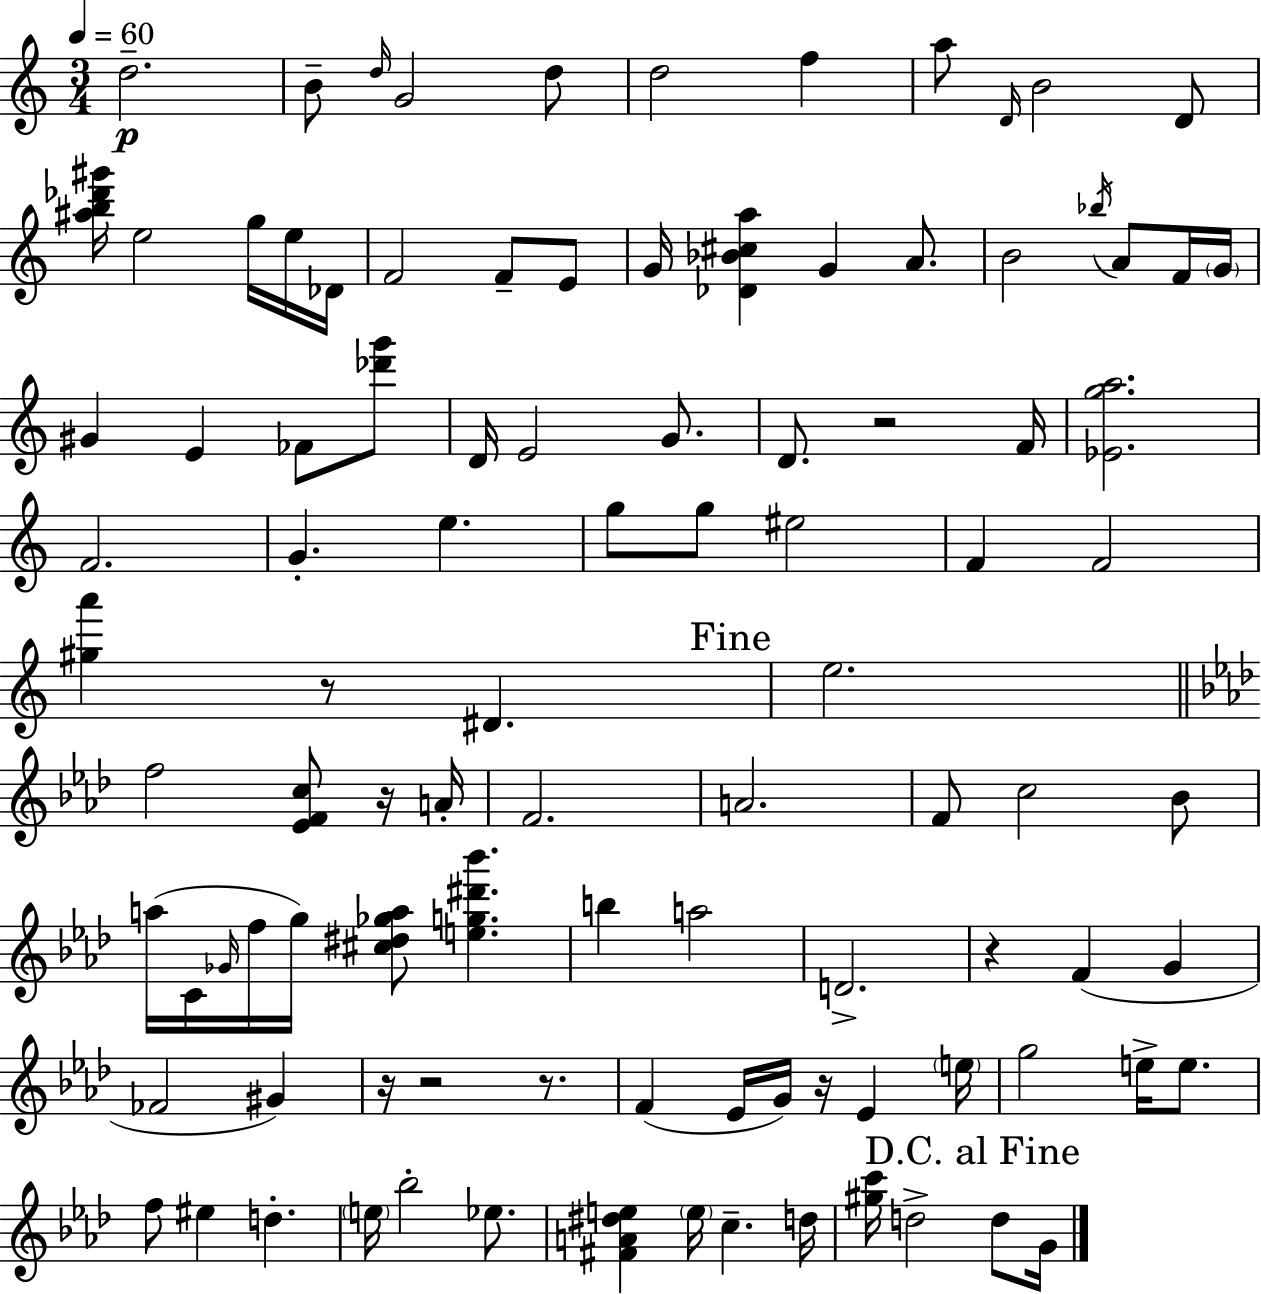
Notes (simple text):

D5/h. B4/e {D5/s} G4/h D5/e D5/h F5/q A5/e {D4/s} B4/h D4/e [A#5,B5,Db6,G#6]/s E5/h G5/s E5/s Db4/s F4/h F4/e E4/e G4/s [Db4,Bb4,C#5,A5]/q G4/q A4/e. B4/h {Bb5/s} A4/e F4/s G4/s G#4/q E4/q Fb4/e [Db6,G6]/e D4/s E4/h G4/e. D4/e. R/h F4/s [Eb4,G5,A5]/h. F4/h. G4/q. E5/q. G5/e G5/e E#5/h F4/q F4/h [G#5,A6]/q R/e D#4/q. E5/h. F5/h [Eb4,F4,C5]/e R/s A4/s F4/h. A4/h. F4/e C5/h Bb4/e A5/s C4/s {Gb4/s} F5/s G5/s [C#5,D#5,Gb5,A5]/e [E5,G5,D#6,Bb6]/q. B5/q A5/h D4/h. R/q F4/q G4/q Fb4/h G#4/q R/s R/h R/e. F4/q Eb4/s G4/s R/s Eb4/q E5/s G5/h E5/s E5/e. F5/e E#5/q D5/q. E5/s Bb5/h Eb5/e. [F#4,A4,D#5,E5]/q E5/s C5/q. D5/s [G#5,C6]/s D5/h D5/e G4/s